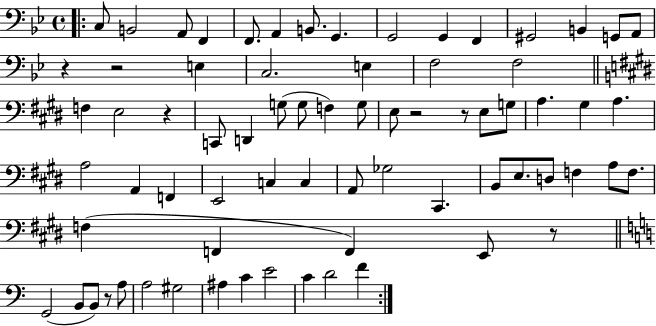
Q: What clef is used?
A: bass